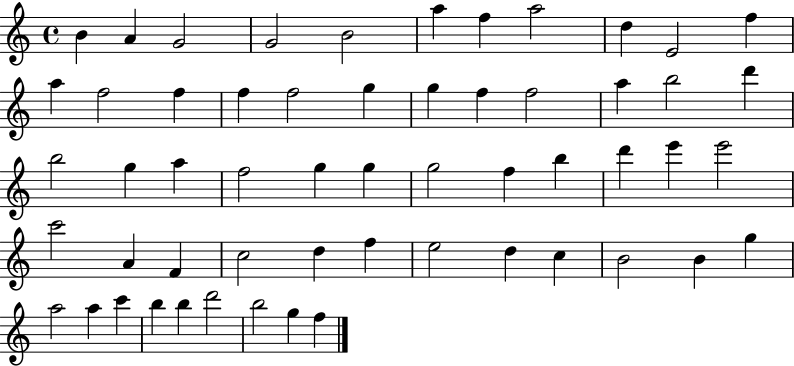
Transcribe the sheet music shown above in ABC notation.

X:1
T:
M:C
L:1/8
K:C
B2 A2 G4 | G4 B4 | a2 f2 a4 | d2 E4 f2 |
a2 f4 f2 | f2 f4 g2 | g2 f2 f4 | a2 b4 d'2 |
b4 g2 a2 | f4 g2 g2 | g4 f2 b2 | d'2 e'2 e'4 |
c'4 A2 F2 | c4 d2 f2 | e4 d2 c2 | B4 B2 g2 |
a4 a2 c'2 | b2 b2 d'4 | b4 g2 f2 |]